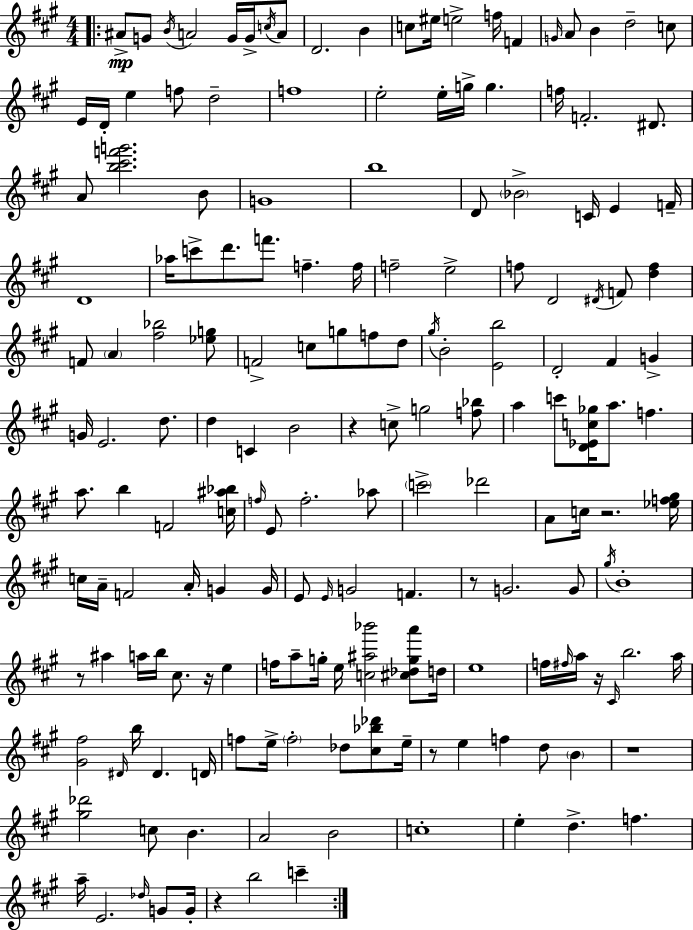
A#4/e G4/e {B4/s} A4/h G4/s G4/s {C5/s} A4/e D4/h. B4/q C5/e E#5/s E5/h F5/s F4/q {G4/s} A4/e B4/q D5/h C5/e E4/s D4/s E5/q F5/e D5/h F5/w E5/h E5/s G5/s G5/q. F5/s F4/h. D#4/e. A4/e [B5,C#6,F6,G6]/h. B4/e G4/w B5/w D4/e Bb4/h C4/s E4/q F4/s D4/w Ab5/s C6/e D6/e. F6/e. F5/q. F5/s F5/h E5/h F5/e D4/h {D#4/s} F4/e [D5,F5]/q F4/e A4/q [F#5,Bb5]/h [Eb5,G5]/e F4/h C5/e G5/e F5/e D5/e {G#5/s} B4/h [E4,B5]/h D4/h F#4/q G4/q G4/s E4/h. D5/e. D5/q C4/q B4/h R/q C5/e G5/h [F5,Bb5]/e A5/q C6/e [D4,Eb4,C5,Gb5]/s A5/e. F5/q. A5/e. B5/q F4/h [C5,A#5,Bb5]/s {F5/s} E4/e F5/h. Ab5/e C6/h Db6/h A4/e C5/s R/h. [Eb5,F5,G#5]/s C5/s A4/s F4/h A4/s G4/q G4/s E4/e {E4/s} G4/h F4/q. R/e G4/h. G4/e {G#5/s} B4/w R/e A#5/q A5/s B5/s C#5/e. R/s E5/q F5/s A5/e G5/s E5/s [C5,A#5,Bb6]/h [C#5,Db5,G5,A6]/e D5/s E5/w F5/s {F#5/s} A5/s R/s {C#4/s} B5/h. A5/s [G#4,F#5]/h {D#4/s} B5/s D#4/q. D4/s F5/e E5/s F5/h Db5/e [C#5,Bb5,Db6]/e E5/s R/e E5/q F5/q D5/e B4/q R/w [G#5,Db6]/h C5/e B4/q. A4/h B4/h C5/w E5/q D5/q. F5/q. A5/s E4/h. {Db5/s} G4/e G4/s R/q B5/h C6/q